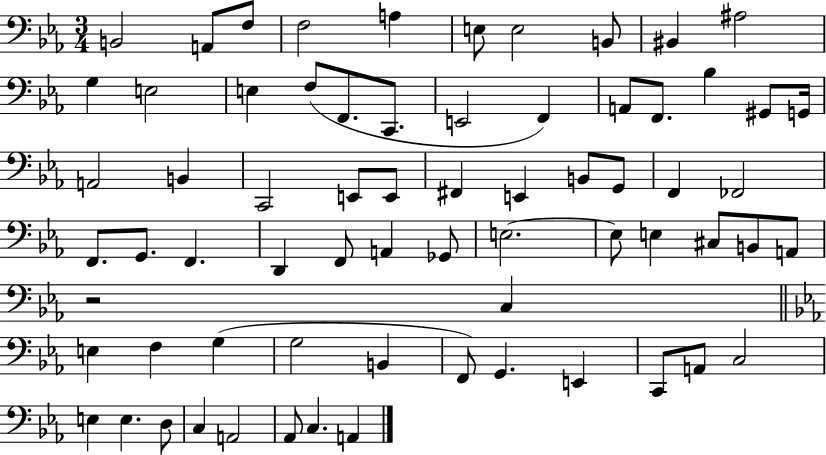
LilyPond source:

{
  \clef bass
  \numericTimeSignature
  \time 3/4
  \key ees \major
  b,2 a,8 f8 | f2 a4 | e8 e2 b,8 | bis,4 ais2 | \break g4 e2 | e4 f8( f,8. c,8. | e,2 f,4) | a,8 f,8. bes4 gis,8 g,16 | \break a,2 b,4 | c,2 e,8 e,8 | fis,4 e,4 b,8 g,8 | f,4 fes,2 | \break f,8. g,8. f,4. | d,4 f,8 a,4 ges,8 | e2.~ | e8 e4 cis8 b,8 a,8 | \break r2 c4 | \bar "||" \break \key ees \major e4 f4 g4( | g2 b,4 | f,8) g,4. e,4 | c,8 a,8 c2 | \break e4 e4. d8 | c4 a,2 | aes,8 c4. a,4 | \bar "|."
}